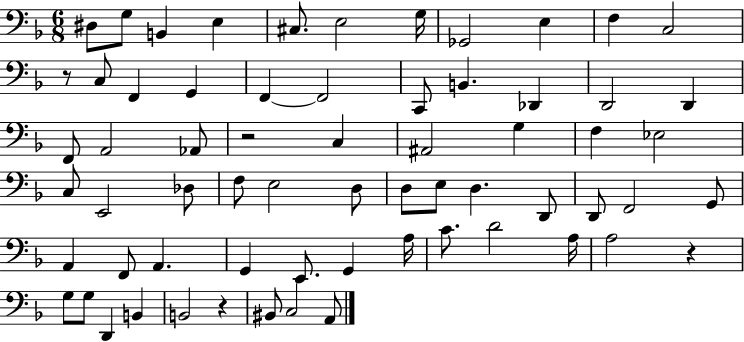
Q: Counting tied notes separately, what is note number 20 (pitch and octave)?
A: D2